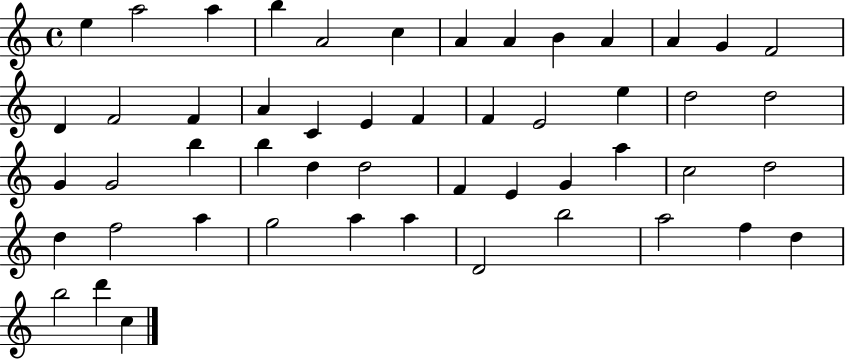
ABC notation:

X:1
T:
M:C
L:1/8
K:C
e2 a4 a2 | b2 A4 c2 | A2 A2 B2 A2 | A2 G2 F4 |
D2 F4 F2 | A2 C2 E2 F2 | F2 E4 e2 | d4 d4 |
G2 G4 b2 | b2 d2 d4 | F2 E2 G2 a2 | c4 d4 |
d2 f4 a2 | g4 a2 a2 | D4 b4 | a4 f2 d2 |
b4 d'2 c2 |]